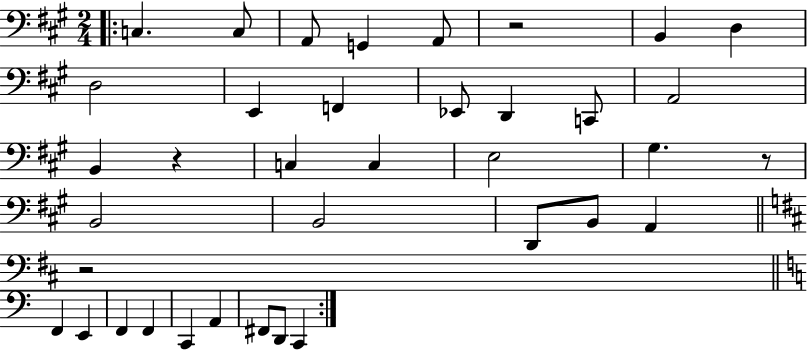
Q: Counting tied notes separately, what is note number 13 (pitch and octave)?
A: C2